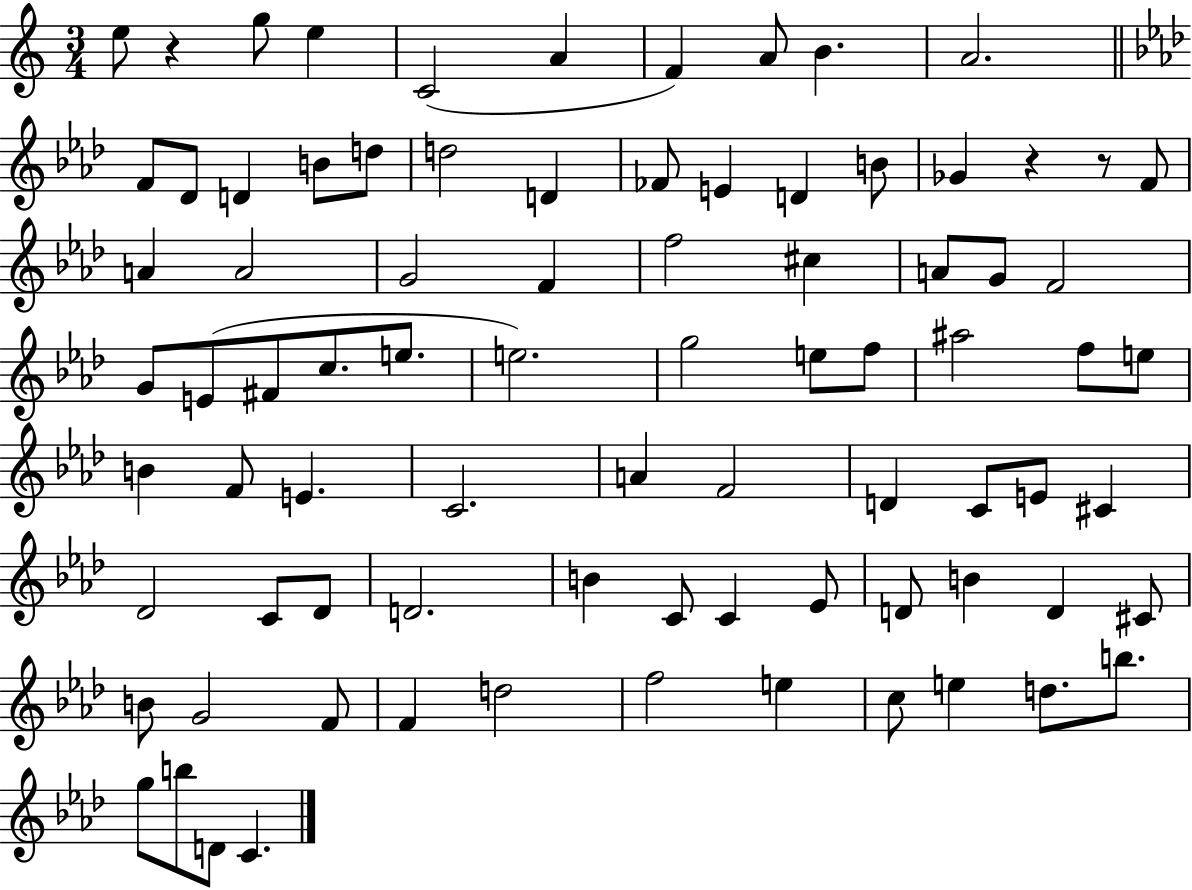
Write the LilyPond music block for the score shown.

{
  \clef treble
  \numericTimeSignature
  \time 3/4
  \key c \major
  e''8 r4 g''8 e''4 | c'2( a'4 | f'4) a'8 b'4. | a'2. | \break \bar "||" \break \key aes \major f'8 des'8 d'4 b'8 d''8 | d''2 d'4 | fes'8 e'4 d'4 b'8 | ges'4 r4 r8 f'8 | \break a'4 a'2 | g'2 f'4 | f''2 cis''4 | a'8 g'8 f'2 | \break g'8 e'8( fis'8 c''8. e''8. | e''2.) | g''2 e''8 f''8 | ais''2 f''8 e''8 | \break b'4 f'8 e'4. | c'2. | a'4 f'2 | d'4 c'8 e'8 cis'4 | \break des'2 c'8 des'8 | d'2. | b'4 c'8 c'4 ees'8 | d'8 b'4 d'4 cis'8 | \break b'8 g'2 f'8 | f'4 d''2 | f''2 e''4 | c''8 e''4 d''8. b''8. | \break g''8 b''8 d'8 c'4. | \bar "|."
}